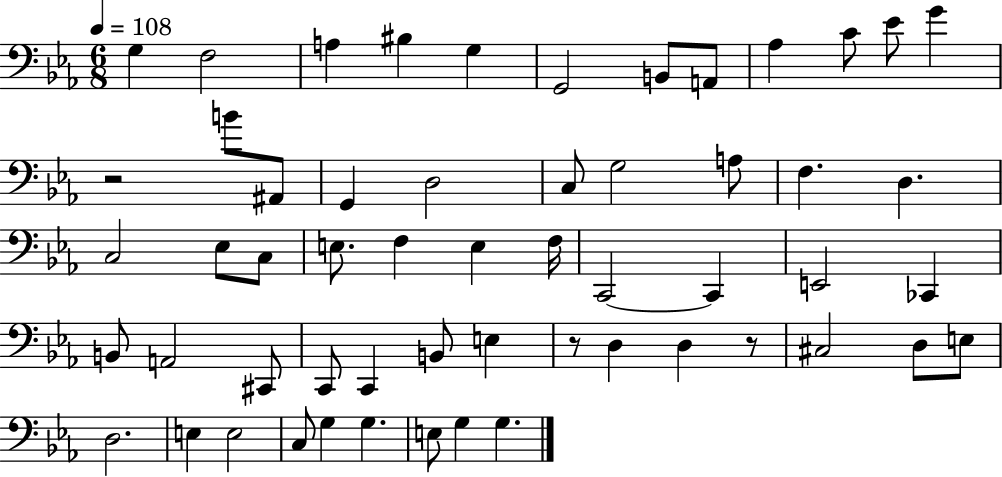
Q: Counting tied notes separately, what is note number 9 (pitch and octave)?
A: Ab3